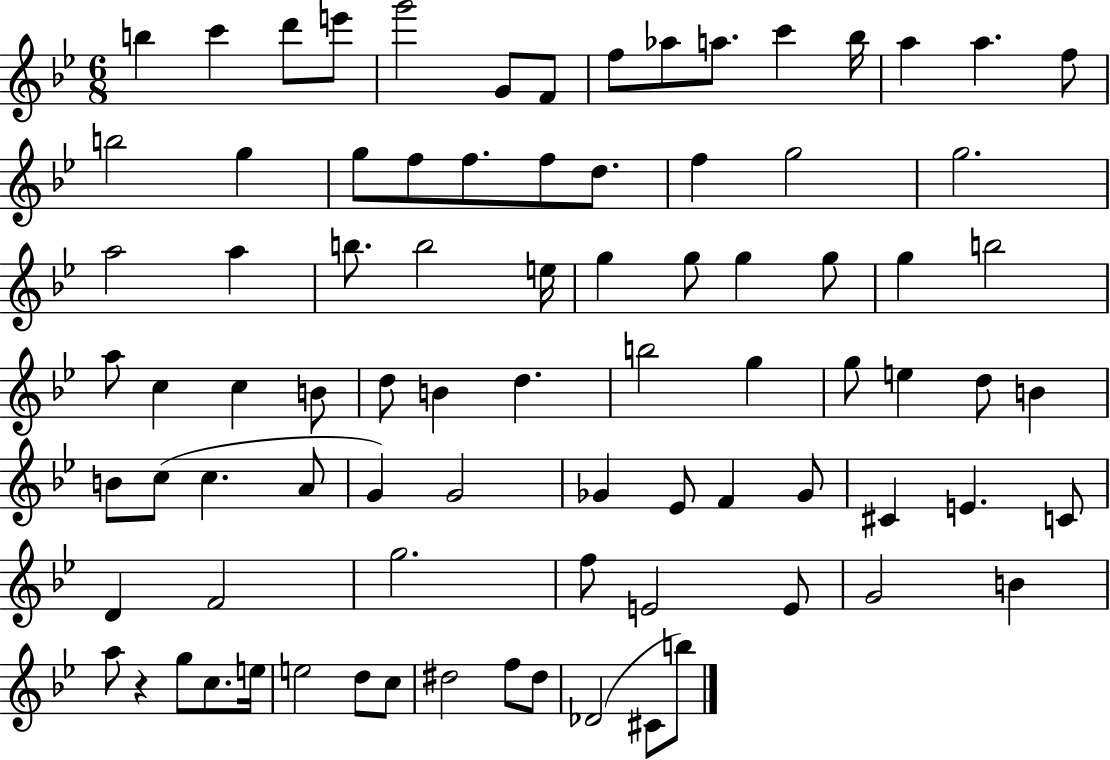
B5/q C6/q D6/e E6/e G6/h G4/e F4/e F5/e Ab5/e A5/e. C6/q Bb5/s A5/q A5/q. F5/e B5/h G5/q G5/e F5/e F5/e. F5/e D5/e. F5/q G5/h G5/h. A5/h A5/q B5/e. B5/h E5/s G5/q G5/e G5/q G5/e G5/q B5/h A5/e C5/q C5/q B4/e D5/e B4/q D5/q. B5/h G5/q G5/e E5/q D5/e B4/q B4/e C5/e C5/q. A4/e G4/q G4/h Gb4/q Eb4/e F4/q Gb4/e C#4/q E4/q. C4/e D4/q F4/h G5/h. F5/e E4/h E4/e G4/h B4/q A5/e R/q G5/e C5/e. E5/s E5/h D5/e C5/e D#5/h F5/e D#5/e Db4/h C#4/e B5/e